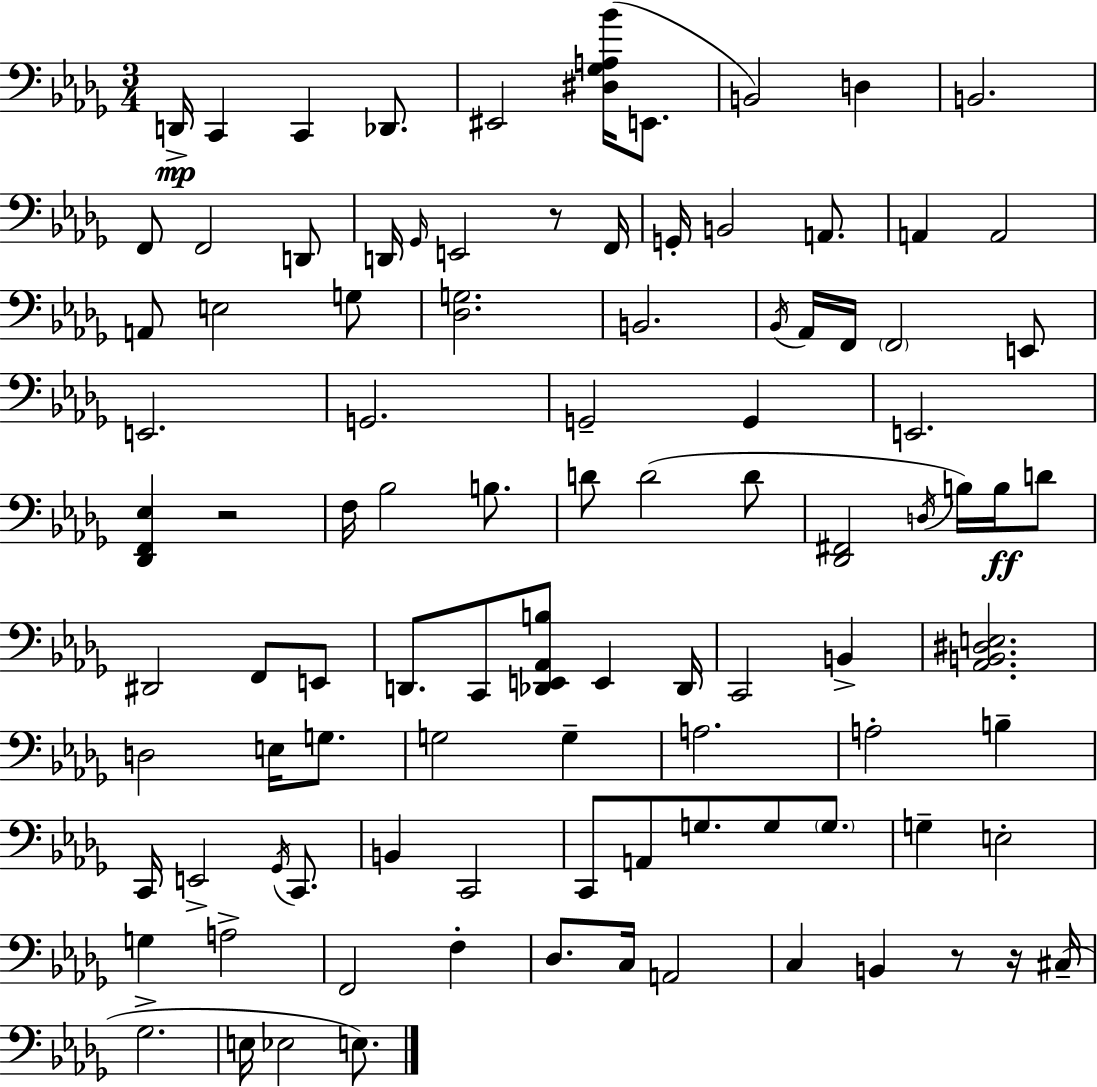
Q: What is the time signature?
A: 3/4